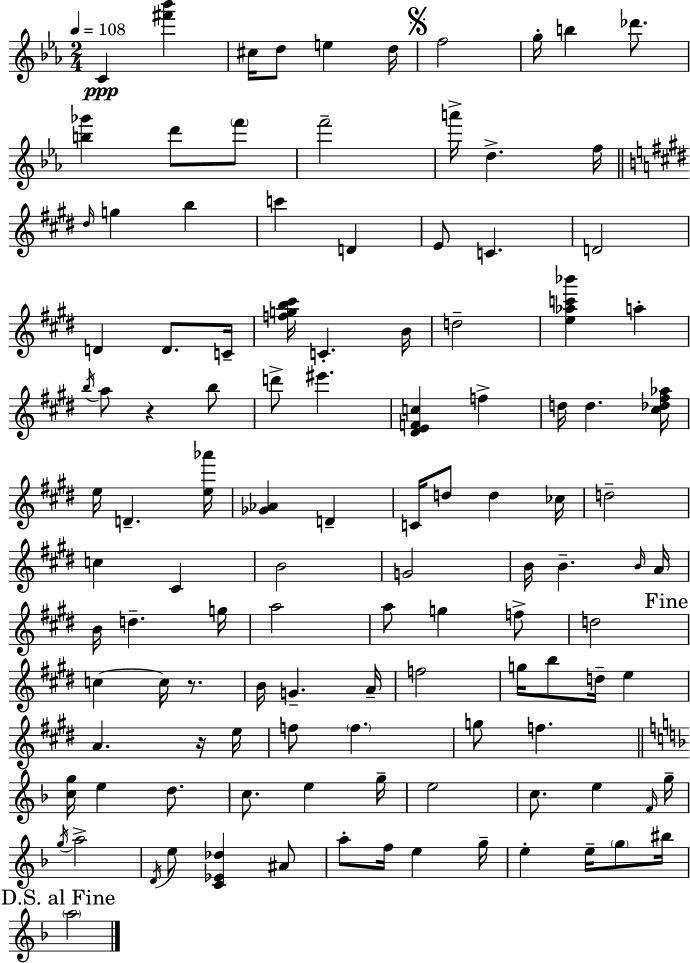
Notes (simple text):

C4/q [F#6,Bb6]/q C#5/s D5/e E5/q D5/s F5/h G5/s B5/q Db6/e. [B5,Gb6]/q D6/e F6/e F6/h A6/s D5/q. F5/s {D#5/s} G5/q B5/q C6/q D4/q E4/e C4/q. D4/h D4/q D4/e. C4/s [F5,G5,B5,C#6]/s C4/q. B4/s D5/h [E5,Ab5,C6,Bb6]/q A5/q {B5/s} A5/e R/q B5/e D6/e E#6/q. [D#4,E4,F4,C5]/q F5/q D5/s D5/q. [C#5,Db5,F#5,Ab5]/s E5/s D4/q. [E5,Ab6]/s [Gb4,Ab4]/q D4/q C4/s D5/e D5/q Cb5/s D5/h C5/q C#4/q B4/h G4/h B4/s B4/q. {B4/s} A4/s B4/s D5/q. G5/s A5/h A5/e G5/q F5/e D5/h C5/q C5/s R/e. B4/s G4/q. A4/s F5/h G5/s B5/e D5/s E5/q A4/q. R/s E5/s F5/e F5/q. G5/e F5/q. [C5,G5]/s E5/q D5/e. C5/e. E5/q G5/s E5/h C5/e. E5/q {F4/s} G5/s {G5/s} A5/h {D4/s} E5/e [C4,Eb4,Db5]/q A#4/e A5/e F5/s E5/q G5/s E5/q E5/s G5/e B#5/s A5/h